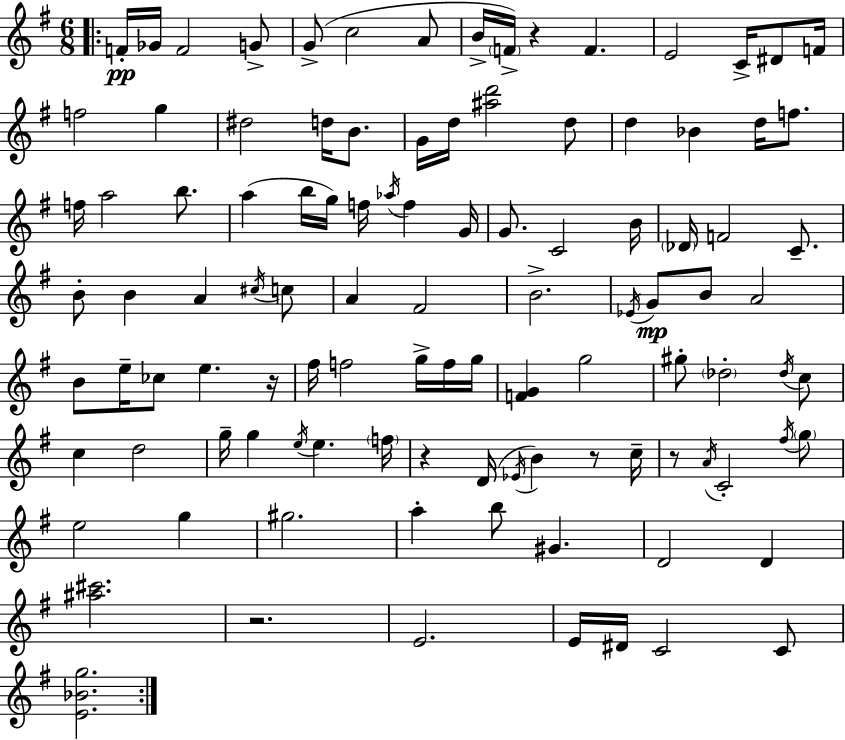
X:1
T:
M:6/8
L:1/8
K:G
|: !pp!.=F/2 _G/2 =F4 !accent!=G | (!accent!G c4 A | !accent!B/2 !accent!=F/2) z2 =F3 | E4 !accent!C/2 ^D =F/2 |
=f4 g2 | ^d4 =d/2 B3/2 | G/2 d/2 [^ad']4 d | d2 _B2 d/2 =f3/2 |
=f/2 a4 b3/2 | (a2 b/2 g/2) =f/2 {/_a/2} =f2 G/2 | G3/2 C4 B/2 | _D/2 =F4 !tenuto!C3/2 |
.B B2 A2 {/^c/2} =c | A2 F4 | !accent!B6 | {/_E/2} !mp!G B A4 |
B !tenuto!e/2 _c e3 z/2 | f/2 =f4 !accent!g/2 =f/2 g/2 | [=FG]2 g4 | .^g ._d4 {/_d/2} c |
c2 d4 | !tenuto!g/2 g2 {/e/2} e3 =f/2 | z2 (D/2 {/_E/2} B2) z !tenuto!c/2 | z {/A/2} .C4 {/f/2} g |
e4 g2 | ^g6 | .a2 b ^G3 | D4 D2 |
[^a^c']6 | z6 | E6 | E/2 ^D/2 C4 C |
[E_Bg]6 :|